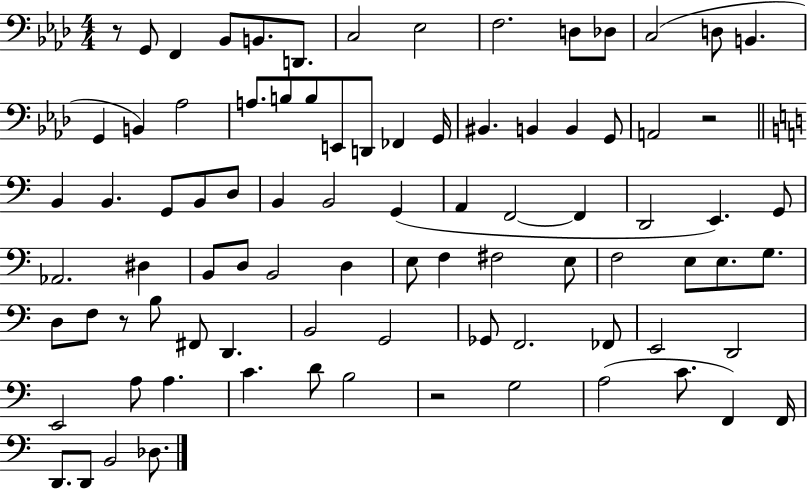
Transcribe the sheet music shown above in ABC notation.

X:1
T:
M:4/4
L:1/8
K:Ab clef=bass
z G,, F,,2 B,, =B,,3/2 =D,,3/2 | C,4 E,4 | F,6 =D, _D, | (C,4 =D, =B,,3 |
G,,2 =B,,2) A,4 | =A,3/2 =B, =B, =E,, =D,, _F,,2 G,,/2 | ^B,,3 =B,,2 =B,,2 G,, | =A,,4 z4 ||
K:C clef=bass
B,,2 B,,3 G,, B,, D, | B,,2 B,,4 (G,,2 | A,,2 F,,4- F,,2 | D,,4 E,,3) G,, |
_A,,6 ^D,2 | B,, D, B,,4 D,2 | E, F,2 ^F,4 E, | F,4 E, E,3/2 G,3/2 |
D, F, z B, ^F,, D,,3 | B,,4 G,,4 | _G,, F,,6 _F,, | E,,4 D,,4 |
E,,4 A, A,3 | C3 D B,4 | z4 G,4 | (A,4 C3/2 F,,2) F,,/2 |
D,,3/2 D,, B,,4 _D,3/2 |]